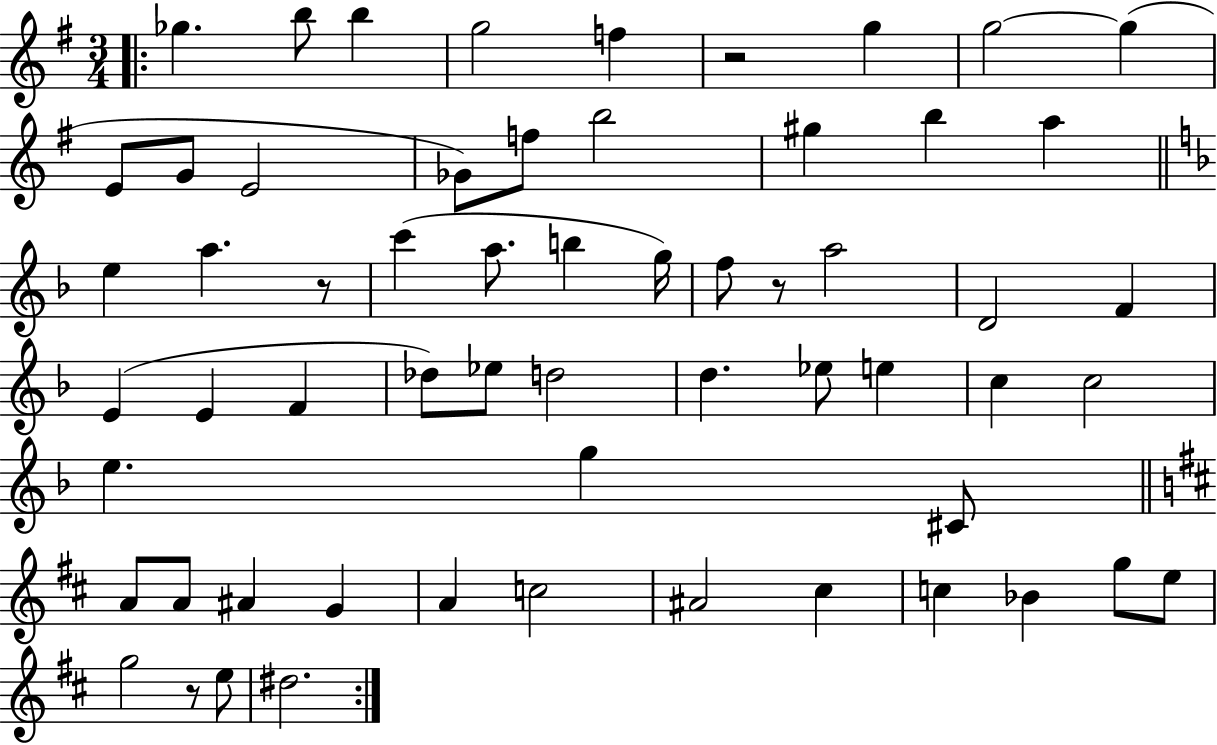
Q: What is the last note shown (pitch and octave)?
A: D#5